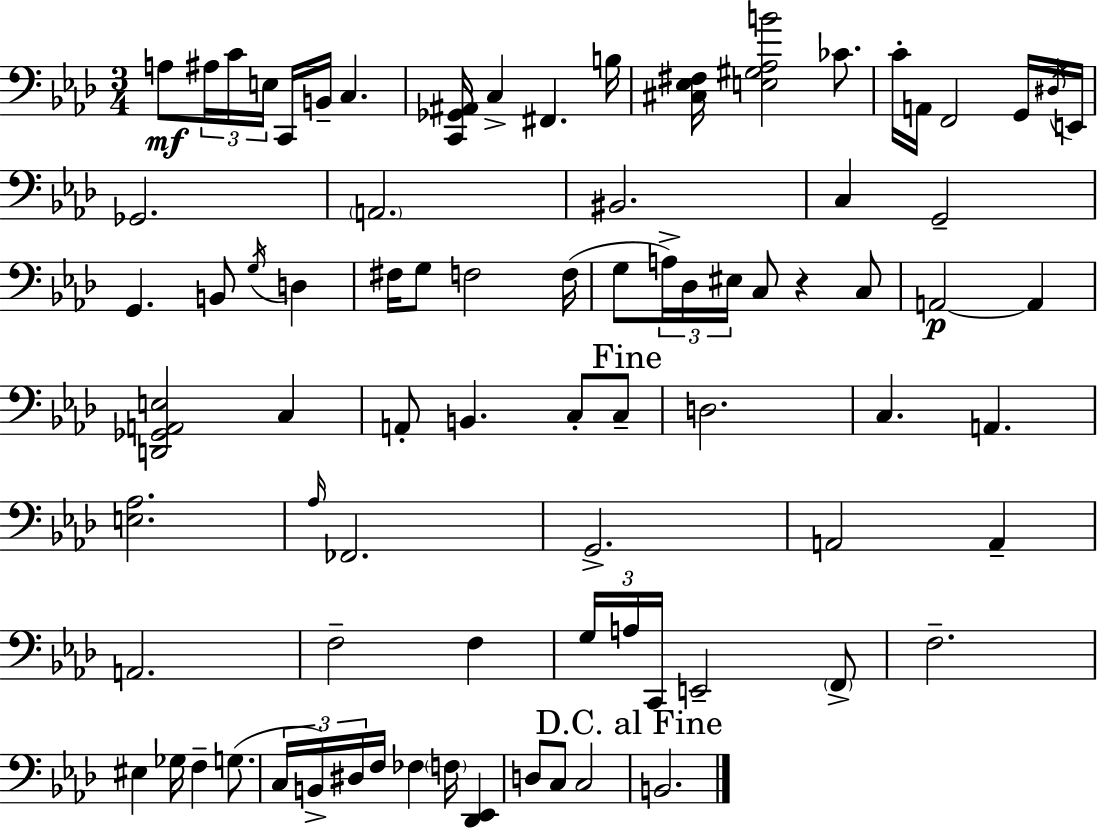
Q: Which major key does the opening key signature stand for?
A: Ab major